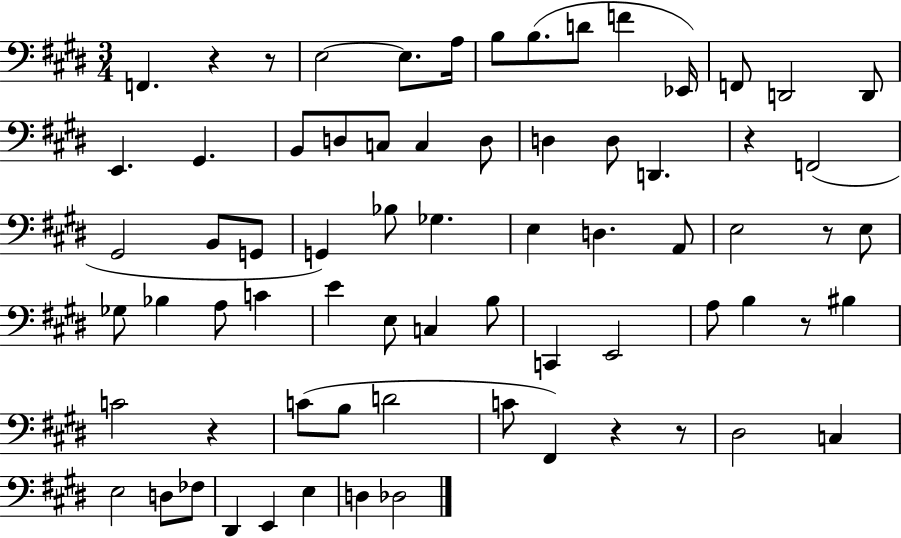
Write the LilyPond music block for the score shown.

{
  \clef bass
  \numericTimeSignature
  \time 3/4
  \key e \major
  f,4. r4 r8 | e2~ e8. a16 | b8 b8.( d'8 f'4 ees,16) | f,8 d,2 d,8 | \break e,4. gis,4. | b,8 d8 c8 c4 d8 | d4 d8 d,4. | r4 f,2( | \break gis,2 b,8 g,8 | g,4) bes8 ges4. | e4 d4. a,8 | e2 r8 e8 | \break ges8 bes4 a8 c'4 | e'4 e8 c4 b8 | c,4 e,2 | a8 b4 r8 bis4 | \break c'2 r4 | c'8( b8 d'2 | c'8 fis,4) r4 r8 | dis2 c4 | \break e2 d8 fes8 | dis,4 e,4 e4 | d4 des2 | \bar "|."
}